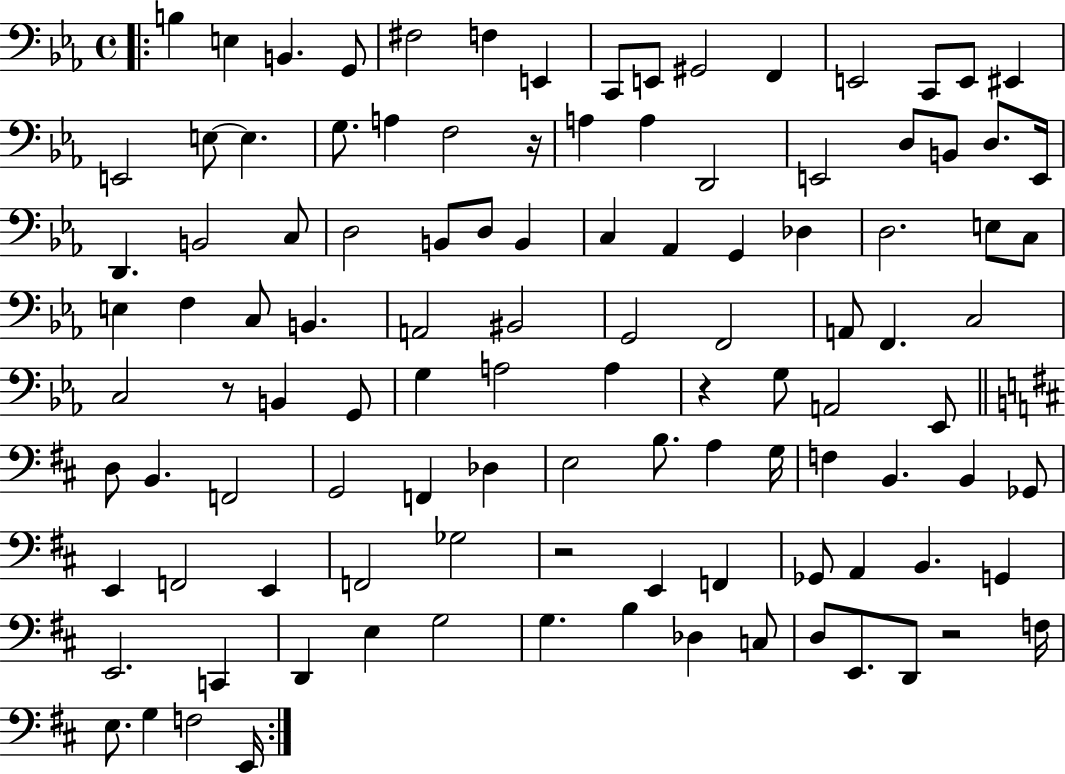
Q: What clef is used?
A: bass